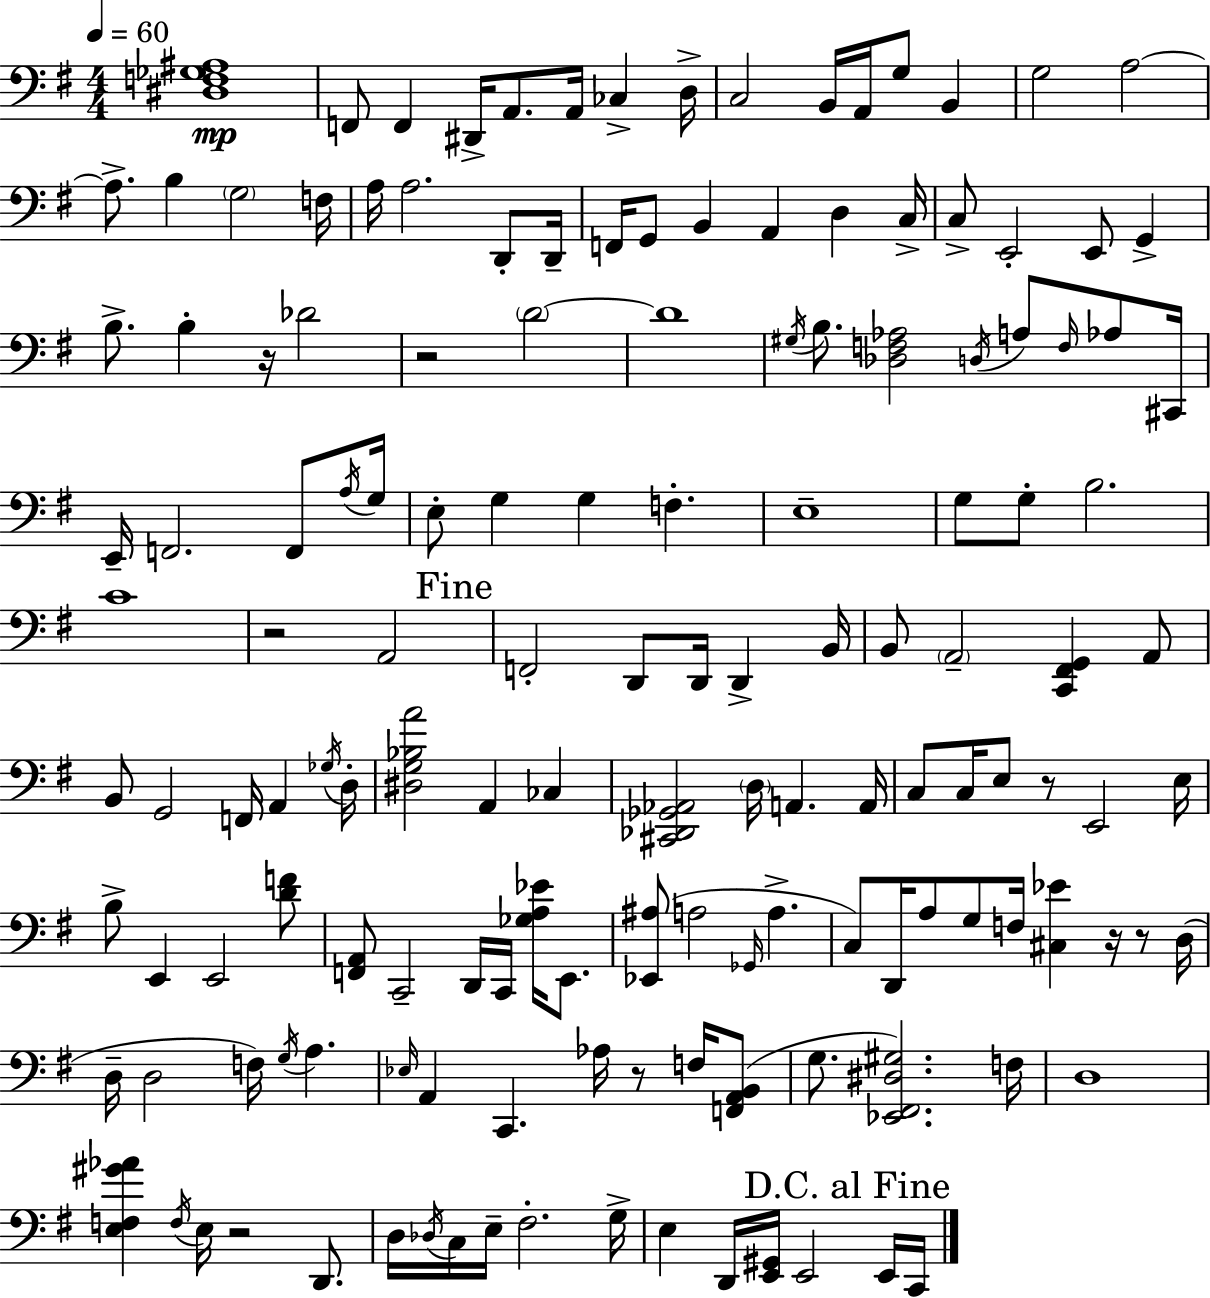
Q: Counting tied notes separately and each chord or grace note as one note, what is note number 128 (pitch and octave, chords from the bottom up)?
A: D2